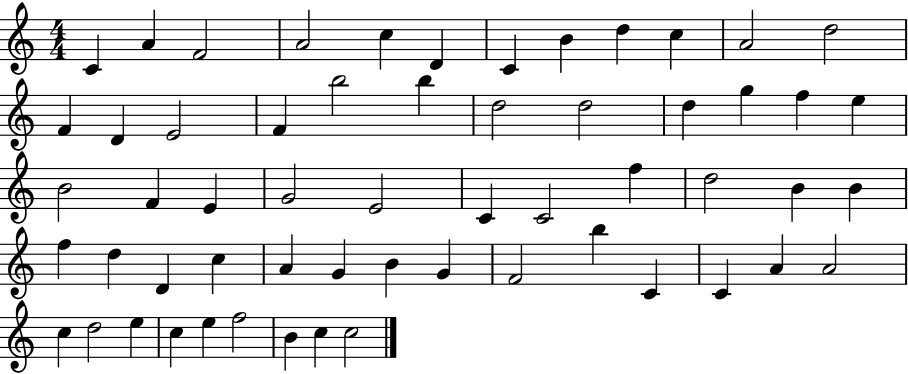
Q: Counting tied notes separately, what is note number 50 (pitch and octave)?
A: C5